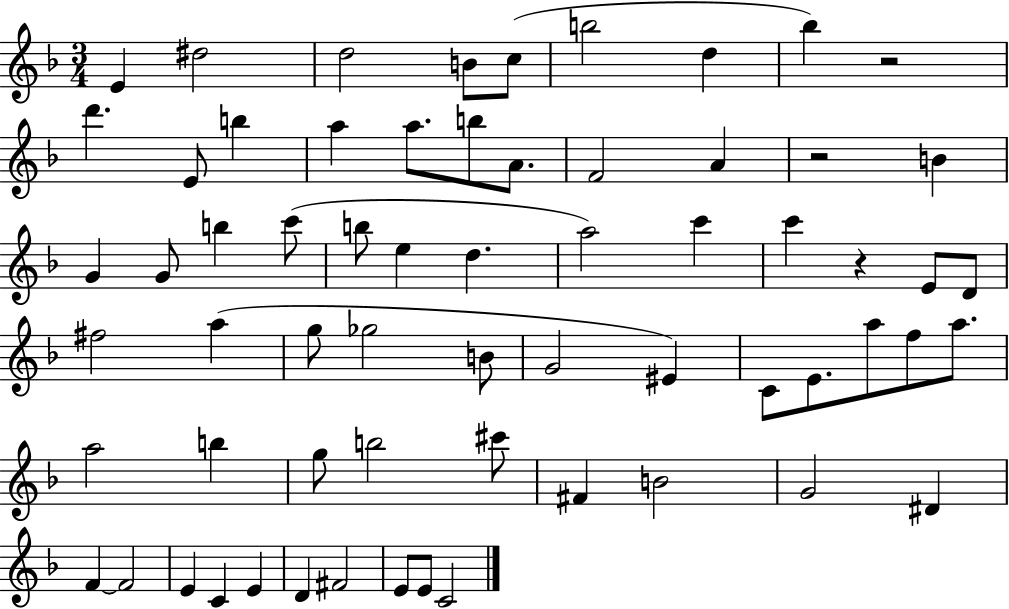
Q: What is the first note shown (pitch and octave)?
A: E4